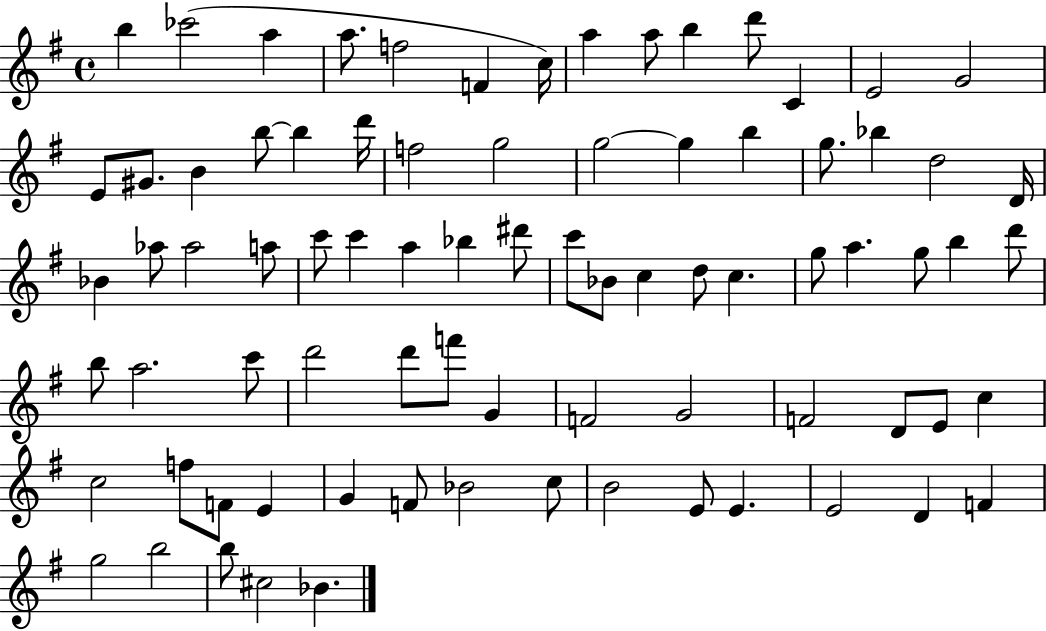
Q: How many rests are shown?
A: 0